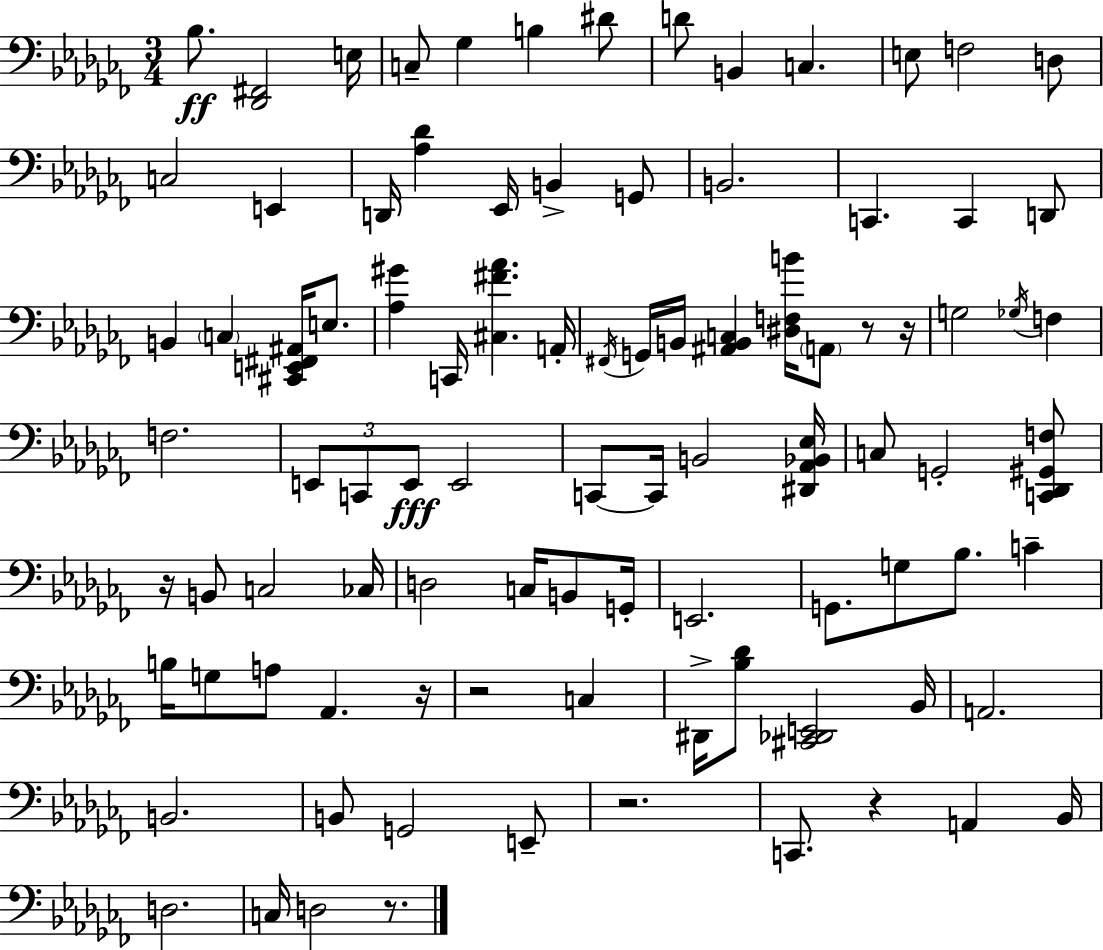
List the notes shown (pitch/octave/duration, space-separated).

Bb3/e. [Db2,F#2]/h E3/s C3/e Gb3/q B3/q D#4/e D4/e B2/q C3/q. E3/e F3/h D3/e C3/h E2/q D2/s [Ab3,Db4]/q Eb2/s B2/q G2/e B2/h. C2/q. C2/q D2/e B2/q C3/q [C#2,E2,F#2,A#2]/s E3/e. [Ab3,G#4]/q C2/s [C#3,F#4,Ab4]/q. A2/s {F#2/s} G2/s B2/s [A#2,B2,C3]/q [D#3,F3,B4]/s A2/e R/e R/s G3/h {Gb3/s} F3/q F3/h. 3(E2/e C2/e E2/e) E2/h C2/e C2/s B2/h [D#2,Ab2,Bb2,Eb3]/s C3/e G2/h [C2,Db2,G#2,F3]/e R/s B2/e C3/h Cb3/s D3/h C3/s B2/e G2/s E2/h. G2/e. G3/e Bb3/e. C4/q B3/s G3/e A3/e Ab2/q. R/s R/h C3/q D#2/s [Bb3,Db4]/e [C#2,Db2,E2]/h Bb2/s A2/h. B2/h. B2/e G2/h E2/e R/h. C2/e. R/q A2/q Bb2/s D3/h. C3/s D3/h R/e.